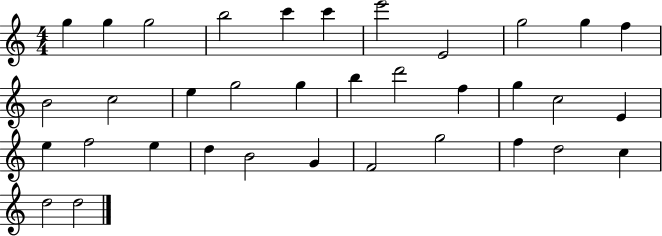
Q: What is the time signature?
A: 4/4